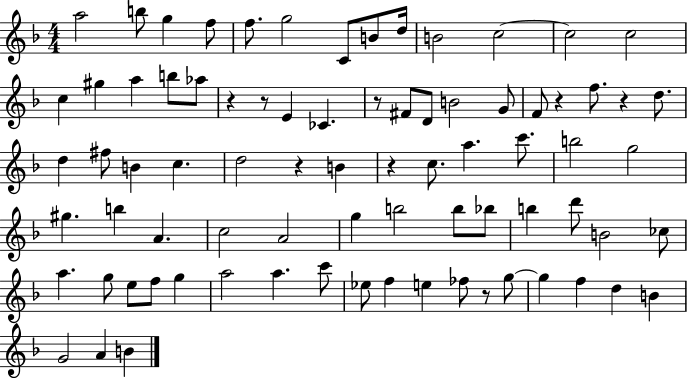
A5/h B5/e G5/q F5/e F5/e. G5/h C4/e B4/e D5/s B4/h C5/h C5/h C5/h C5/q G#5/q A5/q B5/e Ab5/e R/q R/e E4/q Cb4/q. R/e F#4/e D4/e B4/h G4/e F4/e R/q F5/e. R/q D5/e. D5/q F#5/e B4/q C5/q. D5/h R/q B4/q R/q C5/e. A5/q. C6/e. B5/h G5/h G#5/q. B5/q A4/q. C5/h A4/h G5/q B5/h B5/e Bb5/e B5/q D6/e B4/h Cb5/e A5/q. G5/e E5/e F5/e G5/q A5/h A5/q. C6/e Eb5/e F5/q E5/q Fb5/e R/e G5/e G5/q F5/q D5/q B4/q G4/h A4/q B4/q